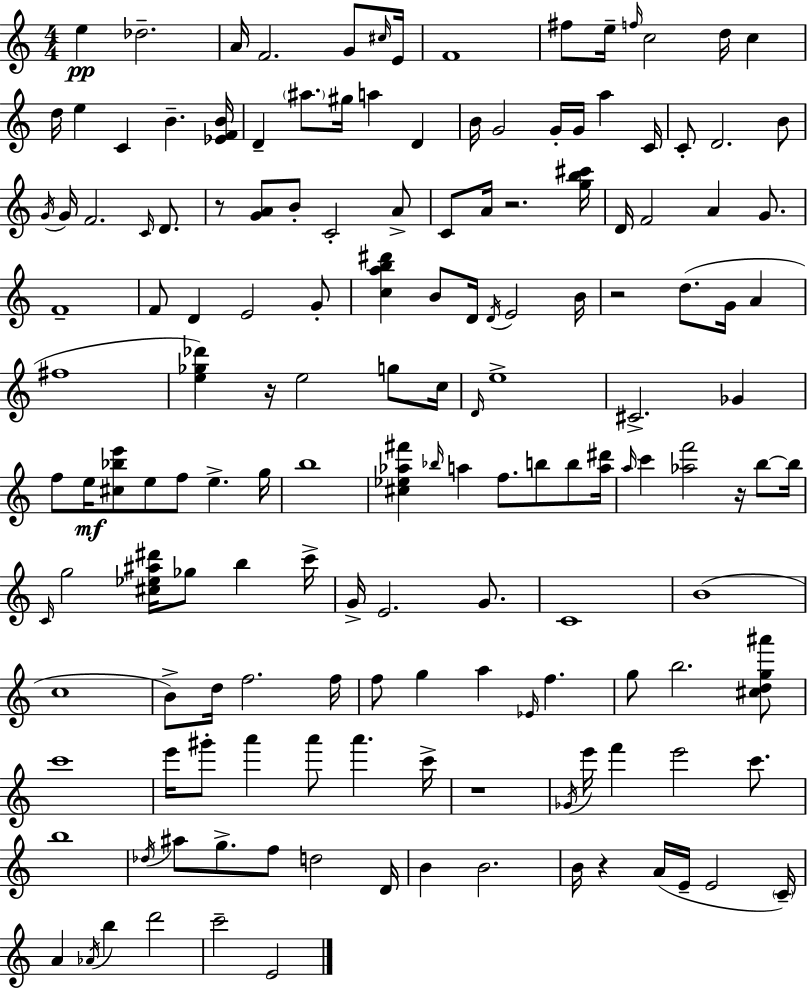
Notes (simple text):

E5/q Db5/h. A4/s F4/h. G4/e {C#5/s} E4/s F4/w F#5/e E5/s {F5/s} C5/h D5/s C5/q D5/s E5/q C4/q B4/q. [Eb4,F4,B4]/s D4/q A#5/e. G#5/s A5/q D4/q B4/s G4/h G4/s G4/s A5/q C4/s C4/e D4/h. B4/e {G4/s} G4/s F4/h. {C4/s} D4/e. R/e [G4,A4]/e B4/e C4/h A4/e C4/e A4/s R/h. [G5,B5,C#6]/s D4/s F4/h A4/q G4/e. F4/w F4/e D4/q E4/h G4/e [C5,A5,B5,D#6]/q B4/e D4/s {D4/s} E4/h B4/s R/h D5/e. G4/s A4/q F#5/w [E5,Gb5,Db6]/q R/s E5/h G5/e C5/s {D4/s} E5/w C#4/h. Gb4/q F5/e E5/s [C#5,Bb5,E6]/e E5/e F5/e E5/q. G5/s B5/w [C#5,Eb5,Ab5,F#6]/q {Bb5/s} A5/q F5/e. B5/e B5/e [A5,D#6]/s {A5/s} C6/q [Ab5,F6]/h R/s B5/e B5/s {C4/s} G5/h [C#5,Eb5,A#5,D#6]/s Gb5/e B5/q C6/s G4/s E4/h. G4/e. C4/w B4/w C5/w B4/e D5/s F5/h. F5/s F5/e G5/q A5/q {Eb4/s} F5/q. G5/e B5/h. [C#5,D5,G5,A#6]/e C6/w E6/s G#6/e A6/q A6/e A6/q. C6/s R/w {Gb4/s} E6/s F6/q E6/h C6/e. B5/w {Db5/s} A#5/e G5/e. F5/e D5/h D4/s B4/q B4/h. B4/s R/q A4/s E4/s E4/h C4/s A4/q {Ab4/s} B5/q D6/h C6/h E4/h